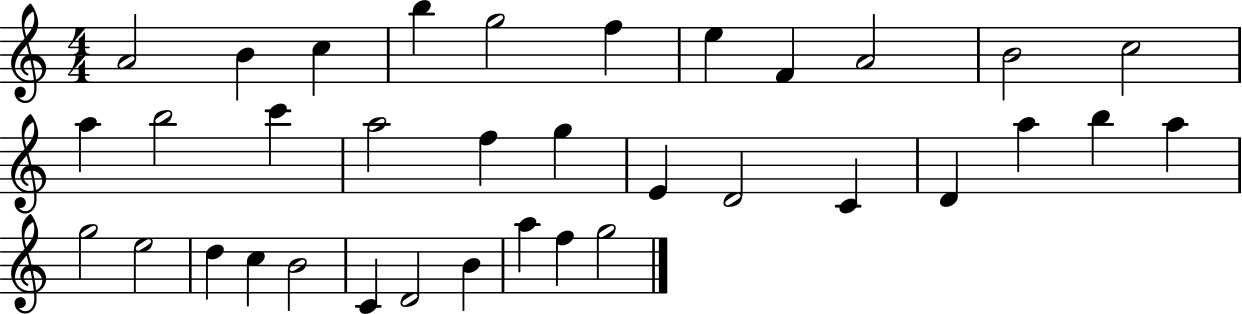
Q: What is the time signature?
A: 4/4